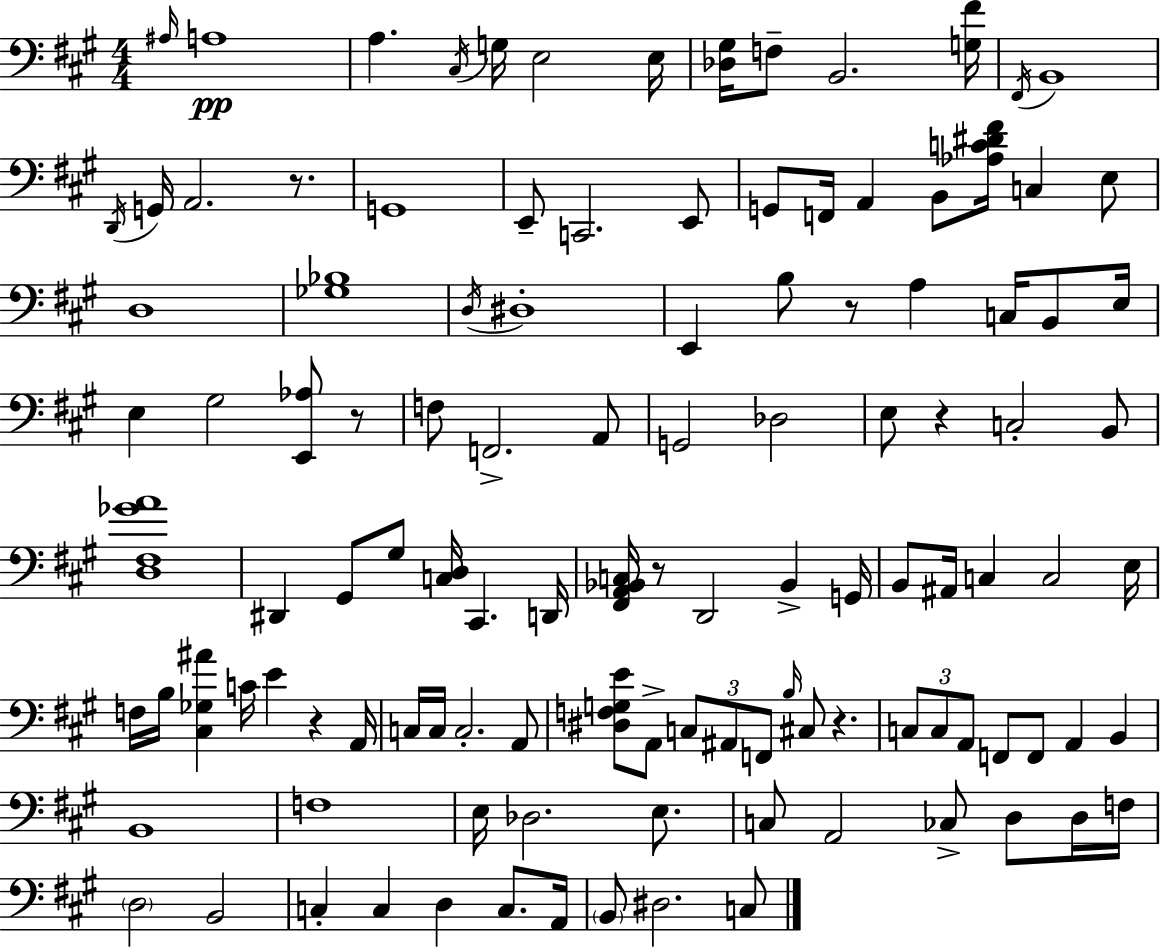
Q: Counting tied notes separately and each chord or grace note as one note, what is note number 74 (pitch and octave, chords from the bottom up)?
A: A2